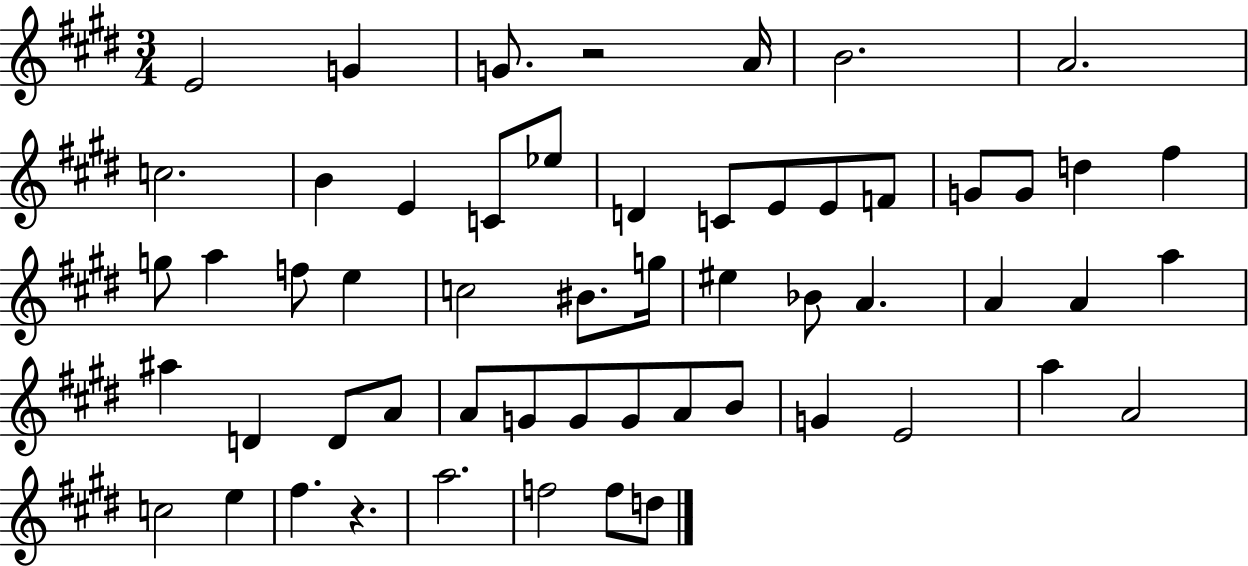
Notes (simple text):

E4/h G4/q G4/e. R/h A4/s B4/h. A4/h. C5/h. B4/q E4/q C4/e Eb5/e D4/q C4/e E4/e E4/e F4/e G4/e G4/e D5/q F#5/q G5/e A5/q F5/e E5/q C5/h B#4/e. G5/s E#5/q Bb4/e A4/q. A4/q A4/q A5/q A#5/q D4/q D4/e A4/e A4/e G4/e G4/e G4/e A4/e B4/e G4/q E4/h A5/q A4/h C5/h E5/q F#5/q. R/q. A5/h. F5/h F5/e D5/e